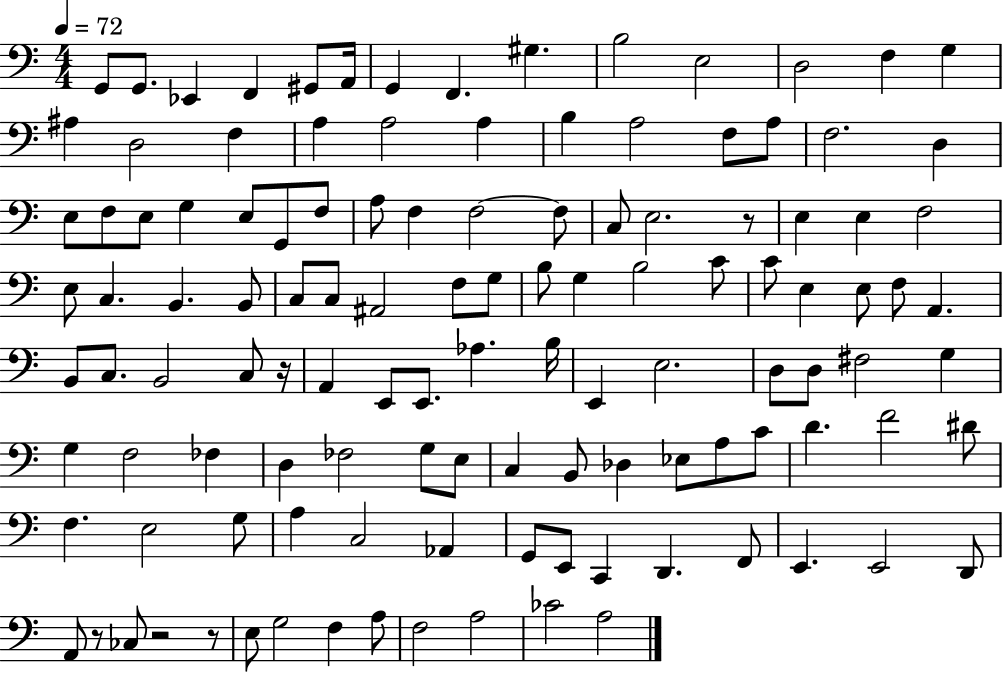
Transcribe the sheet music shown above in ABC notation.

X:1
T:
M:4/4
L:1/8
Q:1/4=72
K:C clef=bass
G,, G,,3/2 _E,,2 F,,2 ^G,, A,,/2 | G,,2 F,,3 ^G,3 | B,4 E,4 | D,4 F,2 G,2 |
^A,2 D,4 F,2 | A,2 A,4 A,2 | B,2 A,4 F, A, | F,6 D,2 |
E, F, E, G,2 E, G,, F, | A, F,2 F,4- F, | C, E,6 z | E,2 E,2 F,4 |
E, C,3 B,,3 B,, | C, C, ^A,,4 F, G, | B, G,2 B,4 C | C E,2 E, F, A,,3 |
B,, C,3/2 B,,4 C, z/2 | A,,2 E,, E,,3/2 _A,3 B,/2 | E,,2 E,6 | D, D, ^F,4 G,2 |
G,2 F,4 _F,2 | D,2 _F,4 G, E, | C,2 B,, _D,2 _E, A, C | D3 F4 ^D |
F,3 E,4 G, | A,2 C,4 _A,,2 | G,, E,, C,,2 D,,3 F,, | E,,3 E,,4 D,, |
A,, z _C, z4 z | E, G,4 F,2 A, | F,4 A,4 | _C4 A,4 |]